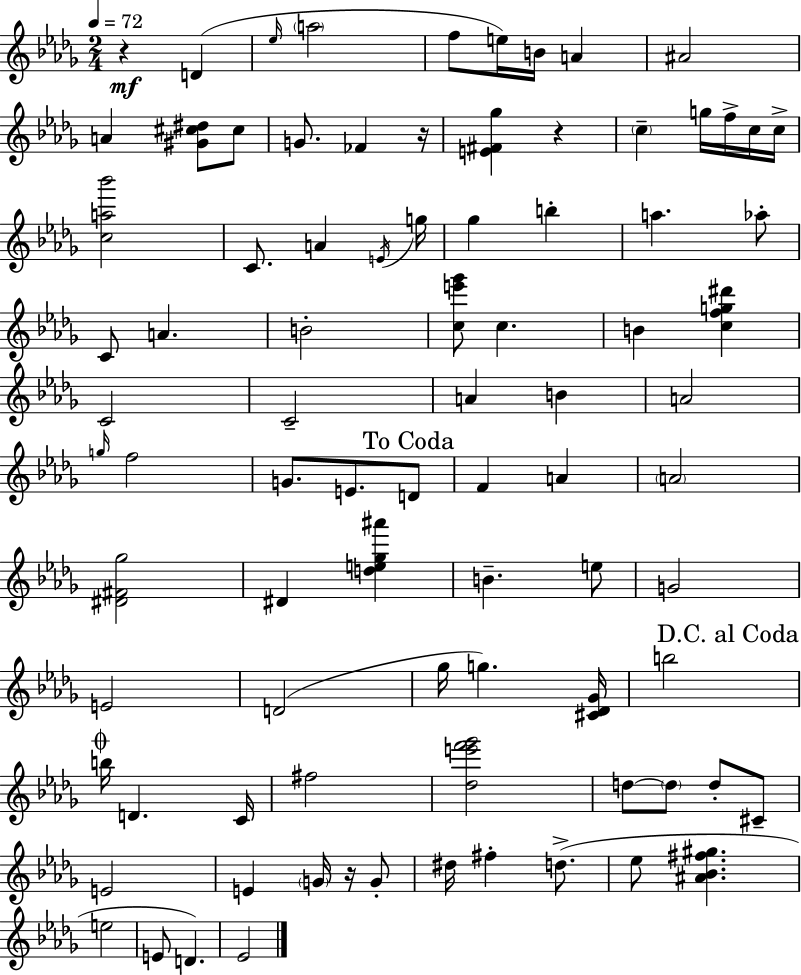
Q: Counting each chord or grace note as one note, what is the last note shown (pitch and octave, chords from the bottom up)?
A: Eb4